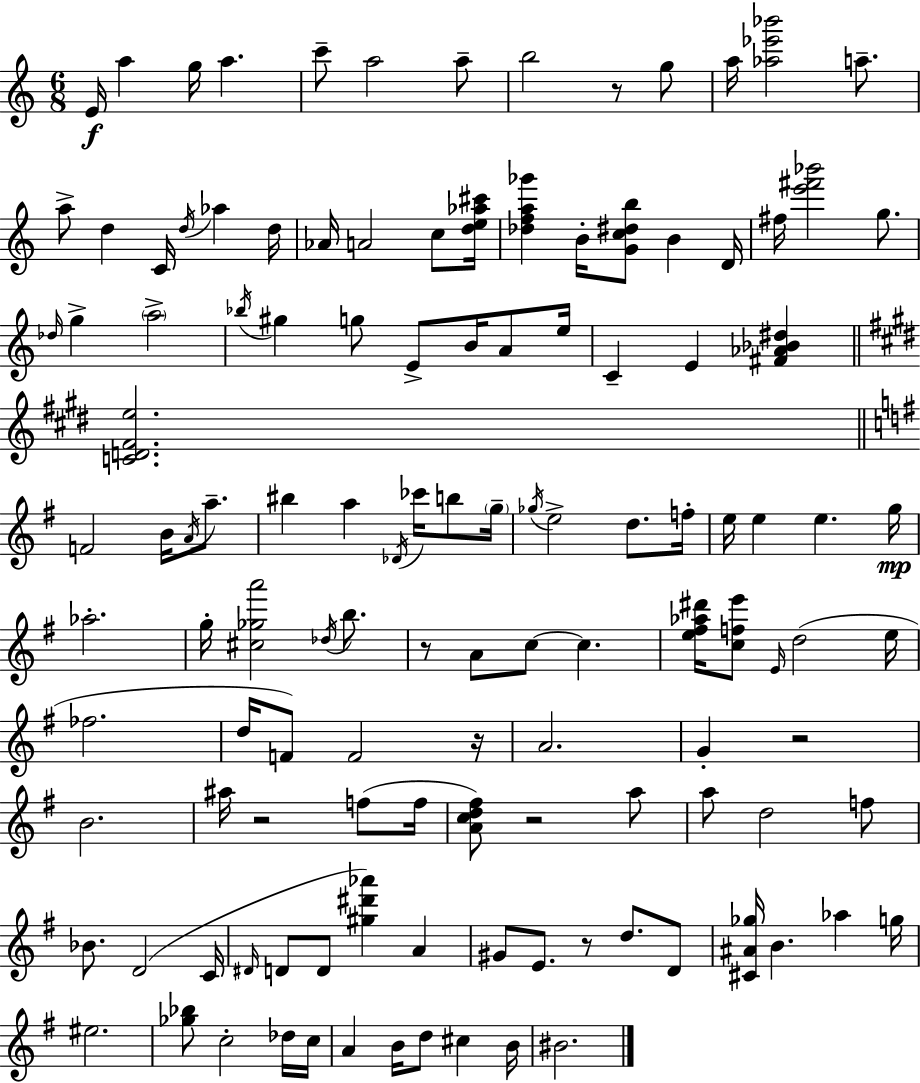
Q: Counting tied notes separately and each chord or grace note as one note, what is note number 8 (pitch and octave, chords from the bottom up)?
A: B5